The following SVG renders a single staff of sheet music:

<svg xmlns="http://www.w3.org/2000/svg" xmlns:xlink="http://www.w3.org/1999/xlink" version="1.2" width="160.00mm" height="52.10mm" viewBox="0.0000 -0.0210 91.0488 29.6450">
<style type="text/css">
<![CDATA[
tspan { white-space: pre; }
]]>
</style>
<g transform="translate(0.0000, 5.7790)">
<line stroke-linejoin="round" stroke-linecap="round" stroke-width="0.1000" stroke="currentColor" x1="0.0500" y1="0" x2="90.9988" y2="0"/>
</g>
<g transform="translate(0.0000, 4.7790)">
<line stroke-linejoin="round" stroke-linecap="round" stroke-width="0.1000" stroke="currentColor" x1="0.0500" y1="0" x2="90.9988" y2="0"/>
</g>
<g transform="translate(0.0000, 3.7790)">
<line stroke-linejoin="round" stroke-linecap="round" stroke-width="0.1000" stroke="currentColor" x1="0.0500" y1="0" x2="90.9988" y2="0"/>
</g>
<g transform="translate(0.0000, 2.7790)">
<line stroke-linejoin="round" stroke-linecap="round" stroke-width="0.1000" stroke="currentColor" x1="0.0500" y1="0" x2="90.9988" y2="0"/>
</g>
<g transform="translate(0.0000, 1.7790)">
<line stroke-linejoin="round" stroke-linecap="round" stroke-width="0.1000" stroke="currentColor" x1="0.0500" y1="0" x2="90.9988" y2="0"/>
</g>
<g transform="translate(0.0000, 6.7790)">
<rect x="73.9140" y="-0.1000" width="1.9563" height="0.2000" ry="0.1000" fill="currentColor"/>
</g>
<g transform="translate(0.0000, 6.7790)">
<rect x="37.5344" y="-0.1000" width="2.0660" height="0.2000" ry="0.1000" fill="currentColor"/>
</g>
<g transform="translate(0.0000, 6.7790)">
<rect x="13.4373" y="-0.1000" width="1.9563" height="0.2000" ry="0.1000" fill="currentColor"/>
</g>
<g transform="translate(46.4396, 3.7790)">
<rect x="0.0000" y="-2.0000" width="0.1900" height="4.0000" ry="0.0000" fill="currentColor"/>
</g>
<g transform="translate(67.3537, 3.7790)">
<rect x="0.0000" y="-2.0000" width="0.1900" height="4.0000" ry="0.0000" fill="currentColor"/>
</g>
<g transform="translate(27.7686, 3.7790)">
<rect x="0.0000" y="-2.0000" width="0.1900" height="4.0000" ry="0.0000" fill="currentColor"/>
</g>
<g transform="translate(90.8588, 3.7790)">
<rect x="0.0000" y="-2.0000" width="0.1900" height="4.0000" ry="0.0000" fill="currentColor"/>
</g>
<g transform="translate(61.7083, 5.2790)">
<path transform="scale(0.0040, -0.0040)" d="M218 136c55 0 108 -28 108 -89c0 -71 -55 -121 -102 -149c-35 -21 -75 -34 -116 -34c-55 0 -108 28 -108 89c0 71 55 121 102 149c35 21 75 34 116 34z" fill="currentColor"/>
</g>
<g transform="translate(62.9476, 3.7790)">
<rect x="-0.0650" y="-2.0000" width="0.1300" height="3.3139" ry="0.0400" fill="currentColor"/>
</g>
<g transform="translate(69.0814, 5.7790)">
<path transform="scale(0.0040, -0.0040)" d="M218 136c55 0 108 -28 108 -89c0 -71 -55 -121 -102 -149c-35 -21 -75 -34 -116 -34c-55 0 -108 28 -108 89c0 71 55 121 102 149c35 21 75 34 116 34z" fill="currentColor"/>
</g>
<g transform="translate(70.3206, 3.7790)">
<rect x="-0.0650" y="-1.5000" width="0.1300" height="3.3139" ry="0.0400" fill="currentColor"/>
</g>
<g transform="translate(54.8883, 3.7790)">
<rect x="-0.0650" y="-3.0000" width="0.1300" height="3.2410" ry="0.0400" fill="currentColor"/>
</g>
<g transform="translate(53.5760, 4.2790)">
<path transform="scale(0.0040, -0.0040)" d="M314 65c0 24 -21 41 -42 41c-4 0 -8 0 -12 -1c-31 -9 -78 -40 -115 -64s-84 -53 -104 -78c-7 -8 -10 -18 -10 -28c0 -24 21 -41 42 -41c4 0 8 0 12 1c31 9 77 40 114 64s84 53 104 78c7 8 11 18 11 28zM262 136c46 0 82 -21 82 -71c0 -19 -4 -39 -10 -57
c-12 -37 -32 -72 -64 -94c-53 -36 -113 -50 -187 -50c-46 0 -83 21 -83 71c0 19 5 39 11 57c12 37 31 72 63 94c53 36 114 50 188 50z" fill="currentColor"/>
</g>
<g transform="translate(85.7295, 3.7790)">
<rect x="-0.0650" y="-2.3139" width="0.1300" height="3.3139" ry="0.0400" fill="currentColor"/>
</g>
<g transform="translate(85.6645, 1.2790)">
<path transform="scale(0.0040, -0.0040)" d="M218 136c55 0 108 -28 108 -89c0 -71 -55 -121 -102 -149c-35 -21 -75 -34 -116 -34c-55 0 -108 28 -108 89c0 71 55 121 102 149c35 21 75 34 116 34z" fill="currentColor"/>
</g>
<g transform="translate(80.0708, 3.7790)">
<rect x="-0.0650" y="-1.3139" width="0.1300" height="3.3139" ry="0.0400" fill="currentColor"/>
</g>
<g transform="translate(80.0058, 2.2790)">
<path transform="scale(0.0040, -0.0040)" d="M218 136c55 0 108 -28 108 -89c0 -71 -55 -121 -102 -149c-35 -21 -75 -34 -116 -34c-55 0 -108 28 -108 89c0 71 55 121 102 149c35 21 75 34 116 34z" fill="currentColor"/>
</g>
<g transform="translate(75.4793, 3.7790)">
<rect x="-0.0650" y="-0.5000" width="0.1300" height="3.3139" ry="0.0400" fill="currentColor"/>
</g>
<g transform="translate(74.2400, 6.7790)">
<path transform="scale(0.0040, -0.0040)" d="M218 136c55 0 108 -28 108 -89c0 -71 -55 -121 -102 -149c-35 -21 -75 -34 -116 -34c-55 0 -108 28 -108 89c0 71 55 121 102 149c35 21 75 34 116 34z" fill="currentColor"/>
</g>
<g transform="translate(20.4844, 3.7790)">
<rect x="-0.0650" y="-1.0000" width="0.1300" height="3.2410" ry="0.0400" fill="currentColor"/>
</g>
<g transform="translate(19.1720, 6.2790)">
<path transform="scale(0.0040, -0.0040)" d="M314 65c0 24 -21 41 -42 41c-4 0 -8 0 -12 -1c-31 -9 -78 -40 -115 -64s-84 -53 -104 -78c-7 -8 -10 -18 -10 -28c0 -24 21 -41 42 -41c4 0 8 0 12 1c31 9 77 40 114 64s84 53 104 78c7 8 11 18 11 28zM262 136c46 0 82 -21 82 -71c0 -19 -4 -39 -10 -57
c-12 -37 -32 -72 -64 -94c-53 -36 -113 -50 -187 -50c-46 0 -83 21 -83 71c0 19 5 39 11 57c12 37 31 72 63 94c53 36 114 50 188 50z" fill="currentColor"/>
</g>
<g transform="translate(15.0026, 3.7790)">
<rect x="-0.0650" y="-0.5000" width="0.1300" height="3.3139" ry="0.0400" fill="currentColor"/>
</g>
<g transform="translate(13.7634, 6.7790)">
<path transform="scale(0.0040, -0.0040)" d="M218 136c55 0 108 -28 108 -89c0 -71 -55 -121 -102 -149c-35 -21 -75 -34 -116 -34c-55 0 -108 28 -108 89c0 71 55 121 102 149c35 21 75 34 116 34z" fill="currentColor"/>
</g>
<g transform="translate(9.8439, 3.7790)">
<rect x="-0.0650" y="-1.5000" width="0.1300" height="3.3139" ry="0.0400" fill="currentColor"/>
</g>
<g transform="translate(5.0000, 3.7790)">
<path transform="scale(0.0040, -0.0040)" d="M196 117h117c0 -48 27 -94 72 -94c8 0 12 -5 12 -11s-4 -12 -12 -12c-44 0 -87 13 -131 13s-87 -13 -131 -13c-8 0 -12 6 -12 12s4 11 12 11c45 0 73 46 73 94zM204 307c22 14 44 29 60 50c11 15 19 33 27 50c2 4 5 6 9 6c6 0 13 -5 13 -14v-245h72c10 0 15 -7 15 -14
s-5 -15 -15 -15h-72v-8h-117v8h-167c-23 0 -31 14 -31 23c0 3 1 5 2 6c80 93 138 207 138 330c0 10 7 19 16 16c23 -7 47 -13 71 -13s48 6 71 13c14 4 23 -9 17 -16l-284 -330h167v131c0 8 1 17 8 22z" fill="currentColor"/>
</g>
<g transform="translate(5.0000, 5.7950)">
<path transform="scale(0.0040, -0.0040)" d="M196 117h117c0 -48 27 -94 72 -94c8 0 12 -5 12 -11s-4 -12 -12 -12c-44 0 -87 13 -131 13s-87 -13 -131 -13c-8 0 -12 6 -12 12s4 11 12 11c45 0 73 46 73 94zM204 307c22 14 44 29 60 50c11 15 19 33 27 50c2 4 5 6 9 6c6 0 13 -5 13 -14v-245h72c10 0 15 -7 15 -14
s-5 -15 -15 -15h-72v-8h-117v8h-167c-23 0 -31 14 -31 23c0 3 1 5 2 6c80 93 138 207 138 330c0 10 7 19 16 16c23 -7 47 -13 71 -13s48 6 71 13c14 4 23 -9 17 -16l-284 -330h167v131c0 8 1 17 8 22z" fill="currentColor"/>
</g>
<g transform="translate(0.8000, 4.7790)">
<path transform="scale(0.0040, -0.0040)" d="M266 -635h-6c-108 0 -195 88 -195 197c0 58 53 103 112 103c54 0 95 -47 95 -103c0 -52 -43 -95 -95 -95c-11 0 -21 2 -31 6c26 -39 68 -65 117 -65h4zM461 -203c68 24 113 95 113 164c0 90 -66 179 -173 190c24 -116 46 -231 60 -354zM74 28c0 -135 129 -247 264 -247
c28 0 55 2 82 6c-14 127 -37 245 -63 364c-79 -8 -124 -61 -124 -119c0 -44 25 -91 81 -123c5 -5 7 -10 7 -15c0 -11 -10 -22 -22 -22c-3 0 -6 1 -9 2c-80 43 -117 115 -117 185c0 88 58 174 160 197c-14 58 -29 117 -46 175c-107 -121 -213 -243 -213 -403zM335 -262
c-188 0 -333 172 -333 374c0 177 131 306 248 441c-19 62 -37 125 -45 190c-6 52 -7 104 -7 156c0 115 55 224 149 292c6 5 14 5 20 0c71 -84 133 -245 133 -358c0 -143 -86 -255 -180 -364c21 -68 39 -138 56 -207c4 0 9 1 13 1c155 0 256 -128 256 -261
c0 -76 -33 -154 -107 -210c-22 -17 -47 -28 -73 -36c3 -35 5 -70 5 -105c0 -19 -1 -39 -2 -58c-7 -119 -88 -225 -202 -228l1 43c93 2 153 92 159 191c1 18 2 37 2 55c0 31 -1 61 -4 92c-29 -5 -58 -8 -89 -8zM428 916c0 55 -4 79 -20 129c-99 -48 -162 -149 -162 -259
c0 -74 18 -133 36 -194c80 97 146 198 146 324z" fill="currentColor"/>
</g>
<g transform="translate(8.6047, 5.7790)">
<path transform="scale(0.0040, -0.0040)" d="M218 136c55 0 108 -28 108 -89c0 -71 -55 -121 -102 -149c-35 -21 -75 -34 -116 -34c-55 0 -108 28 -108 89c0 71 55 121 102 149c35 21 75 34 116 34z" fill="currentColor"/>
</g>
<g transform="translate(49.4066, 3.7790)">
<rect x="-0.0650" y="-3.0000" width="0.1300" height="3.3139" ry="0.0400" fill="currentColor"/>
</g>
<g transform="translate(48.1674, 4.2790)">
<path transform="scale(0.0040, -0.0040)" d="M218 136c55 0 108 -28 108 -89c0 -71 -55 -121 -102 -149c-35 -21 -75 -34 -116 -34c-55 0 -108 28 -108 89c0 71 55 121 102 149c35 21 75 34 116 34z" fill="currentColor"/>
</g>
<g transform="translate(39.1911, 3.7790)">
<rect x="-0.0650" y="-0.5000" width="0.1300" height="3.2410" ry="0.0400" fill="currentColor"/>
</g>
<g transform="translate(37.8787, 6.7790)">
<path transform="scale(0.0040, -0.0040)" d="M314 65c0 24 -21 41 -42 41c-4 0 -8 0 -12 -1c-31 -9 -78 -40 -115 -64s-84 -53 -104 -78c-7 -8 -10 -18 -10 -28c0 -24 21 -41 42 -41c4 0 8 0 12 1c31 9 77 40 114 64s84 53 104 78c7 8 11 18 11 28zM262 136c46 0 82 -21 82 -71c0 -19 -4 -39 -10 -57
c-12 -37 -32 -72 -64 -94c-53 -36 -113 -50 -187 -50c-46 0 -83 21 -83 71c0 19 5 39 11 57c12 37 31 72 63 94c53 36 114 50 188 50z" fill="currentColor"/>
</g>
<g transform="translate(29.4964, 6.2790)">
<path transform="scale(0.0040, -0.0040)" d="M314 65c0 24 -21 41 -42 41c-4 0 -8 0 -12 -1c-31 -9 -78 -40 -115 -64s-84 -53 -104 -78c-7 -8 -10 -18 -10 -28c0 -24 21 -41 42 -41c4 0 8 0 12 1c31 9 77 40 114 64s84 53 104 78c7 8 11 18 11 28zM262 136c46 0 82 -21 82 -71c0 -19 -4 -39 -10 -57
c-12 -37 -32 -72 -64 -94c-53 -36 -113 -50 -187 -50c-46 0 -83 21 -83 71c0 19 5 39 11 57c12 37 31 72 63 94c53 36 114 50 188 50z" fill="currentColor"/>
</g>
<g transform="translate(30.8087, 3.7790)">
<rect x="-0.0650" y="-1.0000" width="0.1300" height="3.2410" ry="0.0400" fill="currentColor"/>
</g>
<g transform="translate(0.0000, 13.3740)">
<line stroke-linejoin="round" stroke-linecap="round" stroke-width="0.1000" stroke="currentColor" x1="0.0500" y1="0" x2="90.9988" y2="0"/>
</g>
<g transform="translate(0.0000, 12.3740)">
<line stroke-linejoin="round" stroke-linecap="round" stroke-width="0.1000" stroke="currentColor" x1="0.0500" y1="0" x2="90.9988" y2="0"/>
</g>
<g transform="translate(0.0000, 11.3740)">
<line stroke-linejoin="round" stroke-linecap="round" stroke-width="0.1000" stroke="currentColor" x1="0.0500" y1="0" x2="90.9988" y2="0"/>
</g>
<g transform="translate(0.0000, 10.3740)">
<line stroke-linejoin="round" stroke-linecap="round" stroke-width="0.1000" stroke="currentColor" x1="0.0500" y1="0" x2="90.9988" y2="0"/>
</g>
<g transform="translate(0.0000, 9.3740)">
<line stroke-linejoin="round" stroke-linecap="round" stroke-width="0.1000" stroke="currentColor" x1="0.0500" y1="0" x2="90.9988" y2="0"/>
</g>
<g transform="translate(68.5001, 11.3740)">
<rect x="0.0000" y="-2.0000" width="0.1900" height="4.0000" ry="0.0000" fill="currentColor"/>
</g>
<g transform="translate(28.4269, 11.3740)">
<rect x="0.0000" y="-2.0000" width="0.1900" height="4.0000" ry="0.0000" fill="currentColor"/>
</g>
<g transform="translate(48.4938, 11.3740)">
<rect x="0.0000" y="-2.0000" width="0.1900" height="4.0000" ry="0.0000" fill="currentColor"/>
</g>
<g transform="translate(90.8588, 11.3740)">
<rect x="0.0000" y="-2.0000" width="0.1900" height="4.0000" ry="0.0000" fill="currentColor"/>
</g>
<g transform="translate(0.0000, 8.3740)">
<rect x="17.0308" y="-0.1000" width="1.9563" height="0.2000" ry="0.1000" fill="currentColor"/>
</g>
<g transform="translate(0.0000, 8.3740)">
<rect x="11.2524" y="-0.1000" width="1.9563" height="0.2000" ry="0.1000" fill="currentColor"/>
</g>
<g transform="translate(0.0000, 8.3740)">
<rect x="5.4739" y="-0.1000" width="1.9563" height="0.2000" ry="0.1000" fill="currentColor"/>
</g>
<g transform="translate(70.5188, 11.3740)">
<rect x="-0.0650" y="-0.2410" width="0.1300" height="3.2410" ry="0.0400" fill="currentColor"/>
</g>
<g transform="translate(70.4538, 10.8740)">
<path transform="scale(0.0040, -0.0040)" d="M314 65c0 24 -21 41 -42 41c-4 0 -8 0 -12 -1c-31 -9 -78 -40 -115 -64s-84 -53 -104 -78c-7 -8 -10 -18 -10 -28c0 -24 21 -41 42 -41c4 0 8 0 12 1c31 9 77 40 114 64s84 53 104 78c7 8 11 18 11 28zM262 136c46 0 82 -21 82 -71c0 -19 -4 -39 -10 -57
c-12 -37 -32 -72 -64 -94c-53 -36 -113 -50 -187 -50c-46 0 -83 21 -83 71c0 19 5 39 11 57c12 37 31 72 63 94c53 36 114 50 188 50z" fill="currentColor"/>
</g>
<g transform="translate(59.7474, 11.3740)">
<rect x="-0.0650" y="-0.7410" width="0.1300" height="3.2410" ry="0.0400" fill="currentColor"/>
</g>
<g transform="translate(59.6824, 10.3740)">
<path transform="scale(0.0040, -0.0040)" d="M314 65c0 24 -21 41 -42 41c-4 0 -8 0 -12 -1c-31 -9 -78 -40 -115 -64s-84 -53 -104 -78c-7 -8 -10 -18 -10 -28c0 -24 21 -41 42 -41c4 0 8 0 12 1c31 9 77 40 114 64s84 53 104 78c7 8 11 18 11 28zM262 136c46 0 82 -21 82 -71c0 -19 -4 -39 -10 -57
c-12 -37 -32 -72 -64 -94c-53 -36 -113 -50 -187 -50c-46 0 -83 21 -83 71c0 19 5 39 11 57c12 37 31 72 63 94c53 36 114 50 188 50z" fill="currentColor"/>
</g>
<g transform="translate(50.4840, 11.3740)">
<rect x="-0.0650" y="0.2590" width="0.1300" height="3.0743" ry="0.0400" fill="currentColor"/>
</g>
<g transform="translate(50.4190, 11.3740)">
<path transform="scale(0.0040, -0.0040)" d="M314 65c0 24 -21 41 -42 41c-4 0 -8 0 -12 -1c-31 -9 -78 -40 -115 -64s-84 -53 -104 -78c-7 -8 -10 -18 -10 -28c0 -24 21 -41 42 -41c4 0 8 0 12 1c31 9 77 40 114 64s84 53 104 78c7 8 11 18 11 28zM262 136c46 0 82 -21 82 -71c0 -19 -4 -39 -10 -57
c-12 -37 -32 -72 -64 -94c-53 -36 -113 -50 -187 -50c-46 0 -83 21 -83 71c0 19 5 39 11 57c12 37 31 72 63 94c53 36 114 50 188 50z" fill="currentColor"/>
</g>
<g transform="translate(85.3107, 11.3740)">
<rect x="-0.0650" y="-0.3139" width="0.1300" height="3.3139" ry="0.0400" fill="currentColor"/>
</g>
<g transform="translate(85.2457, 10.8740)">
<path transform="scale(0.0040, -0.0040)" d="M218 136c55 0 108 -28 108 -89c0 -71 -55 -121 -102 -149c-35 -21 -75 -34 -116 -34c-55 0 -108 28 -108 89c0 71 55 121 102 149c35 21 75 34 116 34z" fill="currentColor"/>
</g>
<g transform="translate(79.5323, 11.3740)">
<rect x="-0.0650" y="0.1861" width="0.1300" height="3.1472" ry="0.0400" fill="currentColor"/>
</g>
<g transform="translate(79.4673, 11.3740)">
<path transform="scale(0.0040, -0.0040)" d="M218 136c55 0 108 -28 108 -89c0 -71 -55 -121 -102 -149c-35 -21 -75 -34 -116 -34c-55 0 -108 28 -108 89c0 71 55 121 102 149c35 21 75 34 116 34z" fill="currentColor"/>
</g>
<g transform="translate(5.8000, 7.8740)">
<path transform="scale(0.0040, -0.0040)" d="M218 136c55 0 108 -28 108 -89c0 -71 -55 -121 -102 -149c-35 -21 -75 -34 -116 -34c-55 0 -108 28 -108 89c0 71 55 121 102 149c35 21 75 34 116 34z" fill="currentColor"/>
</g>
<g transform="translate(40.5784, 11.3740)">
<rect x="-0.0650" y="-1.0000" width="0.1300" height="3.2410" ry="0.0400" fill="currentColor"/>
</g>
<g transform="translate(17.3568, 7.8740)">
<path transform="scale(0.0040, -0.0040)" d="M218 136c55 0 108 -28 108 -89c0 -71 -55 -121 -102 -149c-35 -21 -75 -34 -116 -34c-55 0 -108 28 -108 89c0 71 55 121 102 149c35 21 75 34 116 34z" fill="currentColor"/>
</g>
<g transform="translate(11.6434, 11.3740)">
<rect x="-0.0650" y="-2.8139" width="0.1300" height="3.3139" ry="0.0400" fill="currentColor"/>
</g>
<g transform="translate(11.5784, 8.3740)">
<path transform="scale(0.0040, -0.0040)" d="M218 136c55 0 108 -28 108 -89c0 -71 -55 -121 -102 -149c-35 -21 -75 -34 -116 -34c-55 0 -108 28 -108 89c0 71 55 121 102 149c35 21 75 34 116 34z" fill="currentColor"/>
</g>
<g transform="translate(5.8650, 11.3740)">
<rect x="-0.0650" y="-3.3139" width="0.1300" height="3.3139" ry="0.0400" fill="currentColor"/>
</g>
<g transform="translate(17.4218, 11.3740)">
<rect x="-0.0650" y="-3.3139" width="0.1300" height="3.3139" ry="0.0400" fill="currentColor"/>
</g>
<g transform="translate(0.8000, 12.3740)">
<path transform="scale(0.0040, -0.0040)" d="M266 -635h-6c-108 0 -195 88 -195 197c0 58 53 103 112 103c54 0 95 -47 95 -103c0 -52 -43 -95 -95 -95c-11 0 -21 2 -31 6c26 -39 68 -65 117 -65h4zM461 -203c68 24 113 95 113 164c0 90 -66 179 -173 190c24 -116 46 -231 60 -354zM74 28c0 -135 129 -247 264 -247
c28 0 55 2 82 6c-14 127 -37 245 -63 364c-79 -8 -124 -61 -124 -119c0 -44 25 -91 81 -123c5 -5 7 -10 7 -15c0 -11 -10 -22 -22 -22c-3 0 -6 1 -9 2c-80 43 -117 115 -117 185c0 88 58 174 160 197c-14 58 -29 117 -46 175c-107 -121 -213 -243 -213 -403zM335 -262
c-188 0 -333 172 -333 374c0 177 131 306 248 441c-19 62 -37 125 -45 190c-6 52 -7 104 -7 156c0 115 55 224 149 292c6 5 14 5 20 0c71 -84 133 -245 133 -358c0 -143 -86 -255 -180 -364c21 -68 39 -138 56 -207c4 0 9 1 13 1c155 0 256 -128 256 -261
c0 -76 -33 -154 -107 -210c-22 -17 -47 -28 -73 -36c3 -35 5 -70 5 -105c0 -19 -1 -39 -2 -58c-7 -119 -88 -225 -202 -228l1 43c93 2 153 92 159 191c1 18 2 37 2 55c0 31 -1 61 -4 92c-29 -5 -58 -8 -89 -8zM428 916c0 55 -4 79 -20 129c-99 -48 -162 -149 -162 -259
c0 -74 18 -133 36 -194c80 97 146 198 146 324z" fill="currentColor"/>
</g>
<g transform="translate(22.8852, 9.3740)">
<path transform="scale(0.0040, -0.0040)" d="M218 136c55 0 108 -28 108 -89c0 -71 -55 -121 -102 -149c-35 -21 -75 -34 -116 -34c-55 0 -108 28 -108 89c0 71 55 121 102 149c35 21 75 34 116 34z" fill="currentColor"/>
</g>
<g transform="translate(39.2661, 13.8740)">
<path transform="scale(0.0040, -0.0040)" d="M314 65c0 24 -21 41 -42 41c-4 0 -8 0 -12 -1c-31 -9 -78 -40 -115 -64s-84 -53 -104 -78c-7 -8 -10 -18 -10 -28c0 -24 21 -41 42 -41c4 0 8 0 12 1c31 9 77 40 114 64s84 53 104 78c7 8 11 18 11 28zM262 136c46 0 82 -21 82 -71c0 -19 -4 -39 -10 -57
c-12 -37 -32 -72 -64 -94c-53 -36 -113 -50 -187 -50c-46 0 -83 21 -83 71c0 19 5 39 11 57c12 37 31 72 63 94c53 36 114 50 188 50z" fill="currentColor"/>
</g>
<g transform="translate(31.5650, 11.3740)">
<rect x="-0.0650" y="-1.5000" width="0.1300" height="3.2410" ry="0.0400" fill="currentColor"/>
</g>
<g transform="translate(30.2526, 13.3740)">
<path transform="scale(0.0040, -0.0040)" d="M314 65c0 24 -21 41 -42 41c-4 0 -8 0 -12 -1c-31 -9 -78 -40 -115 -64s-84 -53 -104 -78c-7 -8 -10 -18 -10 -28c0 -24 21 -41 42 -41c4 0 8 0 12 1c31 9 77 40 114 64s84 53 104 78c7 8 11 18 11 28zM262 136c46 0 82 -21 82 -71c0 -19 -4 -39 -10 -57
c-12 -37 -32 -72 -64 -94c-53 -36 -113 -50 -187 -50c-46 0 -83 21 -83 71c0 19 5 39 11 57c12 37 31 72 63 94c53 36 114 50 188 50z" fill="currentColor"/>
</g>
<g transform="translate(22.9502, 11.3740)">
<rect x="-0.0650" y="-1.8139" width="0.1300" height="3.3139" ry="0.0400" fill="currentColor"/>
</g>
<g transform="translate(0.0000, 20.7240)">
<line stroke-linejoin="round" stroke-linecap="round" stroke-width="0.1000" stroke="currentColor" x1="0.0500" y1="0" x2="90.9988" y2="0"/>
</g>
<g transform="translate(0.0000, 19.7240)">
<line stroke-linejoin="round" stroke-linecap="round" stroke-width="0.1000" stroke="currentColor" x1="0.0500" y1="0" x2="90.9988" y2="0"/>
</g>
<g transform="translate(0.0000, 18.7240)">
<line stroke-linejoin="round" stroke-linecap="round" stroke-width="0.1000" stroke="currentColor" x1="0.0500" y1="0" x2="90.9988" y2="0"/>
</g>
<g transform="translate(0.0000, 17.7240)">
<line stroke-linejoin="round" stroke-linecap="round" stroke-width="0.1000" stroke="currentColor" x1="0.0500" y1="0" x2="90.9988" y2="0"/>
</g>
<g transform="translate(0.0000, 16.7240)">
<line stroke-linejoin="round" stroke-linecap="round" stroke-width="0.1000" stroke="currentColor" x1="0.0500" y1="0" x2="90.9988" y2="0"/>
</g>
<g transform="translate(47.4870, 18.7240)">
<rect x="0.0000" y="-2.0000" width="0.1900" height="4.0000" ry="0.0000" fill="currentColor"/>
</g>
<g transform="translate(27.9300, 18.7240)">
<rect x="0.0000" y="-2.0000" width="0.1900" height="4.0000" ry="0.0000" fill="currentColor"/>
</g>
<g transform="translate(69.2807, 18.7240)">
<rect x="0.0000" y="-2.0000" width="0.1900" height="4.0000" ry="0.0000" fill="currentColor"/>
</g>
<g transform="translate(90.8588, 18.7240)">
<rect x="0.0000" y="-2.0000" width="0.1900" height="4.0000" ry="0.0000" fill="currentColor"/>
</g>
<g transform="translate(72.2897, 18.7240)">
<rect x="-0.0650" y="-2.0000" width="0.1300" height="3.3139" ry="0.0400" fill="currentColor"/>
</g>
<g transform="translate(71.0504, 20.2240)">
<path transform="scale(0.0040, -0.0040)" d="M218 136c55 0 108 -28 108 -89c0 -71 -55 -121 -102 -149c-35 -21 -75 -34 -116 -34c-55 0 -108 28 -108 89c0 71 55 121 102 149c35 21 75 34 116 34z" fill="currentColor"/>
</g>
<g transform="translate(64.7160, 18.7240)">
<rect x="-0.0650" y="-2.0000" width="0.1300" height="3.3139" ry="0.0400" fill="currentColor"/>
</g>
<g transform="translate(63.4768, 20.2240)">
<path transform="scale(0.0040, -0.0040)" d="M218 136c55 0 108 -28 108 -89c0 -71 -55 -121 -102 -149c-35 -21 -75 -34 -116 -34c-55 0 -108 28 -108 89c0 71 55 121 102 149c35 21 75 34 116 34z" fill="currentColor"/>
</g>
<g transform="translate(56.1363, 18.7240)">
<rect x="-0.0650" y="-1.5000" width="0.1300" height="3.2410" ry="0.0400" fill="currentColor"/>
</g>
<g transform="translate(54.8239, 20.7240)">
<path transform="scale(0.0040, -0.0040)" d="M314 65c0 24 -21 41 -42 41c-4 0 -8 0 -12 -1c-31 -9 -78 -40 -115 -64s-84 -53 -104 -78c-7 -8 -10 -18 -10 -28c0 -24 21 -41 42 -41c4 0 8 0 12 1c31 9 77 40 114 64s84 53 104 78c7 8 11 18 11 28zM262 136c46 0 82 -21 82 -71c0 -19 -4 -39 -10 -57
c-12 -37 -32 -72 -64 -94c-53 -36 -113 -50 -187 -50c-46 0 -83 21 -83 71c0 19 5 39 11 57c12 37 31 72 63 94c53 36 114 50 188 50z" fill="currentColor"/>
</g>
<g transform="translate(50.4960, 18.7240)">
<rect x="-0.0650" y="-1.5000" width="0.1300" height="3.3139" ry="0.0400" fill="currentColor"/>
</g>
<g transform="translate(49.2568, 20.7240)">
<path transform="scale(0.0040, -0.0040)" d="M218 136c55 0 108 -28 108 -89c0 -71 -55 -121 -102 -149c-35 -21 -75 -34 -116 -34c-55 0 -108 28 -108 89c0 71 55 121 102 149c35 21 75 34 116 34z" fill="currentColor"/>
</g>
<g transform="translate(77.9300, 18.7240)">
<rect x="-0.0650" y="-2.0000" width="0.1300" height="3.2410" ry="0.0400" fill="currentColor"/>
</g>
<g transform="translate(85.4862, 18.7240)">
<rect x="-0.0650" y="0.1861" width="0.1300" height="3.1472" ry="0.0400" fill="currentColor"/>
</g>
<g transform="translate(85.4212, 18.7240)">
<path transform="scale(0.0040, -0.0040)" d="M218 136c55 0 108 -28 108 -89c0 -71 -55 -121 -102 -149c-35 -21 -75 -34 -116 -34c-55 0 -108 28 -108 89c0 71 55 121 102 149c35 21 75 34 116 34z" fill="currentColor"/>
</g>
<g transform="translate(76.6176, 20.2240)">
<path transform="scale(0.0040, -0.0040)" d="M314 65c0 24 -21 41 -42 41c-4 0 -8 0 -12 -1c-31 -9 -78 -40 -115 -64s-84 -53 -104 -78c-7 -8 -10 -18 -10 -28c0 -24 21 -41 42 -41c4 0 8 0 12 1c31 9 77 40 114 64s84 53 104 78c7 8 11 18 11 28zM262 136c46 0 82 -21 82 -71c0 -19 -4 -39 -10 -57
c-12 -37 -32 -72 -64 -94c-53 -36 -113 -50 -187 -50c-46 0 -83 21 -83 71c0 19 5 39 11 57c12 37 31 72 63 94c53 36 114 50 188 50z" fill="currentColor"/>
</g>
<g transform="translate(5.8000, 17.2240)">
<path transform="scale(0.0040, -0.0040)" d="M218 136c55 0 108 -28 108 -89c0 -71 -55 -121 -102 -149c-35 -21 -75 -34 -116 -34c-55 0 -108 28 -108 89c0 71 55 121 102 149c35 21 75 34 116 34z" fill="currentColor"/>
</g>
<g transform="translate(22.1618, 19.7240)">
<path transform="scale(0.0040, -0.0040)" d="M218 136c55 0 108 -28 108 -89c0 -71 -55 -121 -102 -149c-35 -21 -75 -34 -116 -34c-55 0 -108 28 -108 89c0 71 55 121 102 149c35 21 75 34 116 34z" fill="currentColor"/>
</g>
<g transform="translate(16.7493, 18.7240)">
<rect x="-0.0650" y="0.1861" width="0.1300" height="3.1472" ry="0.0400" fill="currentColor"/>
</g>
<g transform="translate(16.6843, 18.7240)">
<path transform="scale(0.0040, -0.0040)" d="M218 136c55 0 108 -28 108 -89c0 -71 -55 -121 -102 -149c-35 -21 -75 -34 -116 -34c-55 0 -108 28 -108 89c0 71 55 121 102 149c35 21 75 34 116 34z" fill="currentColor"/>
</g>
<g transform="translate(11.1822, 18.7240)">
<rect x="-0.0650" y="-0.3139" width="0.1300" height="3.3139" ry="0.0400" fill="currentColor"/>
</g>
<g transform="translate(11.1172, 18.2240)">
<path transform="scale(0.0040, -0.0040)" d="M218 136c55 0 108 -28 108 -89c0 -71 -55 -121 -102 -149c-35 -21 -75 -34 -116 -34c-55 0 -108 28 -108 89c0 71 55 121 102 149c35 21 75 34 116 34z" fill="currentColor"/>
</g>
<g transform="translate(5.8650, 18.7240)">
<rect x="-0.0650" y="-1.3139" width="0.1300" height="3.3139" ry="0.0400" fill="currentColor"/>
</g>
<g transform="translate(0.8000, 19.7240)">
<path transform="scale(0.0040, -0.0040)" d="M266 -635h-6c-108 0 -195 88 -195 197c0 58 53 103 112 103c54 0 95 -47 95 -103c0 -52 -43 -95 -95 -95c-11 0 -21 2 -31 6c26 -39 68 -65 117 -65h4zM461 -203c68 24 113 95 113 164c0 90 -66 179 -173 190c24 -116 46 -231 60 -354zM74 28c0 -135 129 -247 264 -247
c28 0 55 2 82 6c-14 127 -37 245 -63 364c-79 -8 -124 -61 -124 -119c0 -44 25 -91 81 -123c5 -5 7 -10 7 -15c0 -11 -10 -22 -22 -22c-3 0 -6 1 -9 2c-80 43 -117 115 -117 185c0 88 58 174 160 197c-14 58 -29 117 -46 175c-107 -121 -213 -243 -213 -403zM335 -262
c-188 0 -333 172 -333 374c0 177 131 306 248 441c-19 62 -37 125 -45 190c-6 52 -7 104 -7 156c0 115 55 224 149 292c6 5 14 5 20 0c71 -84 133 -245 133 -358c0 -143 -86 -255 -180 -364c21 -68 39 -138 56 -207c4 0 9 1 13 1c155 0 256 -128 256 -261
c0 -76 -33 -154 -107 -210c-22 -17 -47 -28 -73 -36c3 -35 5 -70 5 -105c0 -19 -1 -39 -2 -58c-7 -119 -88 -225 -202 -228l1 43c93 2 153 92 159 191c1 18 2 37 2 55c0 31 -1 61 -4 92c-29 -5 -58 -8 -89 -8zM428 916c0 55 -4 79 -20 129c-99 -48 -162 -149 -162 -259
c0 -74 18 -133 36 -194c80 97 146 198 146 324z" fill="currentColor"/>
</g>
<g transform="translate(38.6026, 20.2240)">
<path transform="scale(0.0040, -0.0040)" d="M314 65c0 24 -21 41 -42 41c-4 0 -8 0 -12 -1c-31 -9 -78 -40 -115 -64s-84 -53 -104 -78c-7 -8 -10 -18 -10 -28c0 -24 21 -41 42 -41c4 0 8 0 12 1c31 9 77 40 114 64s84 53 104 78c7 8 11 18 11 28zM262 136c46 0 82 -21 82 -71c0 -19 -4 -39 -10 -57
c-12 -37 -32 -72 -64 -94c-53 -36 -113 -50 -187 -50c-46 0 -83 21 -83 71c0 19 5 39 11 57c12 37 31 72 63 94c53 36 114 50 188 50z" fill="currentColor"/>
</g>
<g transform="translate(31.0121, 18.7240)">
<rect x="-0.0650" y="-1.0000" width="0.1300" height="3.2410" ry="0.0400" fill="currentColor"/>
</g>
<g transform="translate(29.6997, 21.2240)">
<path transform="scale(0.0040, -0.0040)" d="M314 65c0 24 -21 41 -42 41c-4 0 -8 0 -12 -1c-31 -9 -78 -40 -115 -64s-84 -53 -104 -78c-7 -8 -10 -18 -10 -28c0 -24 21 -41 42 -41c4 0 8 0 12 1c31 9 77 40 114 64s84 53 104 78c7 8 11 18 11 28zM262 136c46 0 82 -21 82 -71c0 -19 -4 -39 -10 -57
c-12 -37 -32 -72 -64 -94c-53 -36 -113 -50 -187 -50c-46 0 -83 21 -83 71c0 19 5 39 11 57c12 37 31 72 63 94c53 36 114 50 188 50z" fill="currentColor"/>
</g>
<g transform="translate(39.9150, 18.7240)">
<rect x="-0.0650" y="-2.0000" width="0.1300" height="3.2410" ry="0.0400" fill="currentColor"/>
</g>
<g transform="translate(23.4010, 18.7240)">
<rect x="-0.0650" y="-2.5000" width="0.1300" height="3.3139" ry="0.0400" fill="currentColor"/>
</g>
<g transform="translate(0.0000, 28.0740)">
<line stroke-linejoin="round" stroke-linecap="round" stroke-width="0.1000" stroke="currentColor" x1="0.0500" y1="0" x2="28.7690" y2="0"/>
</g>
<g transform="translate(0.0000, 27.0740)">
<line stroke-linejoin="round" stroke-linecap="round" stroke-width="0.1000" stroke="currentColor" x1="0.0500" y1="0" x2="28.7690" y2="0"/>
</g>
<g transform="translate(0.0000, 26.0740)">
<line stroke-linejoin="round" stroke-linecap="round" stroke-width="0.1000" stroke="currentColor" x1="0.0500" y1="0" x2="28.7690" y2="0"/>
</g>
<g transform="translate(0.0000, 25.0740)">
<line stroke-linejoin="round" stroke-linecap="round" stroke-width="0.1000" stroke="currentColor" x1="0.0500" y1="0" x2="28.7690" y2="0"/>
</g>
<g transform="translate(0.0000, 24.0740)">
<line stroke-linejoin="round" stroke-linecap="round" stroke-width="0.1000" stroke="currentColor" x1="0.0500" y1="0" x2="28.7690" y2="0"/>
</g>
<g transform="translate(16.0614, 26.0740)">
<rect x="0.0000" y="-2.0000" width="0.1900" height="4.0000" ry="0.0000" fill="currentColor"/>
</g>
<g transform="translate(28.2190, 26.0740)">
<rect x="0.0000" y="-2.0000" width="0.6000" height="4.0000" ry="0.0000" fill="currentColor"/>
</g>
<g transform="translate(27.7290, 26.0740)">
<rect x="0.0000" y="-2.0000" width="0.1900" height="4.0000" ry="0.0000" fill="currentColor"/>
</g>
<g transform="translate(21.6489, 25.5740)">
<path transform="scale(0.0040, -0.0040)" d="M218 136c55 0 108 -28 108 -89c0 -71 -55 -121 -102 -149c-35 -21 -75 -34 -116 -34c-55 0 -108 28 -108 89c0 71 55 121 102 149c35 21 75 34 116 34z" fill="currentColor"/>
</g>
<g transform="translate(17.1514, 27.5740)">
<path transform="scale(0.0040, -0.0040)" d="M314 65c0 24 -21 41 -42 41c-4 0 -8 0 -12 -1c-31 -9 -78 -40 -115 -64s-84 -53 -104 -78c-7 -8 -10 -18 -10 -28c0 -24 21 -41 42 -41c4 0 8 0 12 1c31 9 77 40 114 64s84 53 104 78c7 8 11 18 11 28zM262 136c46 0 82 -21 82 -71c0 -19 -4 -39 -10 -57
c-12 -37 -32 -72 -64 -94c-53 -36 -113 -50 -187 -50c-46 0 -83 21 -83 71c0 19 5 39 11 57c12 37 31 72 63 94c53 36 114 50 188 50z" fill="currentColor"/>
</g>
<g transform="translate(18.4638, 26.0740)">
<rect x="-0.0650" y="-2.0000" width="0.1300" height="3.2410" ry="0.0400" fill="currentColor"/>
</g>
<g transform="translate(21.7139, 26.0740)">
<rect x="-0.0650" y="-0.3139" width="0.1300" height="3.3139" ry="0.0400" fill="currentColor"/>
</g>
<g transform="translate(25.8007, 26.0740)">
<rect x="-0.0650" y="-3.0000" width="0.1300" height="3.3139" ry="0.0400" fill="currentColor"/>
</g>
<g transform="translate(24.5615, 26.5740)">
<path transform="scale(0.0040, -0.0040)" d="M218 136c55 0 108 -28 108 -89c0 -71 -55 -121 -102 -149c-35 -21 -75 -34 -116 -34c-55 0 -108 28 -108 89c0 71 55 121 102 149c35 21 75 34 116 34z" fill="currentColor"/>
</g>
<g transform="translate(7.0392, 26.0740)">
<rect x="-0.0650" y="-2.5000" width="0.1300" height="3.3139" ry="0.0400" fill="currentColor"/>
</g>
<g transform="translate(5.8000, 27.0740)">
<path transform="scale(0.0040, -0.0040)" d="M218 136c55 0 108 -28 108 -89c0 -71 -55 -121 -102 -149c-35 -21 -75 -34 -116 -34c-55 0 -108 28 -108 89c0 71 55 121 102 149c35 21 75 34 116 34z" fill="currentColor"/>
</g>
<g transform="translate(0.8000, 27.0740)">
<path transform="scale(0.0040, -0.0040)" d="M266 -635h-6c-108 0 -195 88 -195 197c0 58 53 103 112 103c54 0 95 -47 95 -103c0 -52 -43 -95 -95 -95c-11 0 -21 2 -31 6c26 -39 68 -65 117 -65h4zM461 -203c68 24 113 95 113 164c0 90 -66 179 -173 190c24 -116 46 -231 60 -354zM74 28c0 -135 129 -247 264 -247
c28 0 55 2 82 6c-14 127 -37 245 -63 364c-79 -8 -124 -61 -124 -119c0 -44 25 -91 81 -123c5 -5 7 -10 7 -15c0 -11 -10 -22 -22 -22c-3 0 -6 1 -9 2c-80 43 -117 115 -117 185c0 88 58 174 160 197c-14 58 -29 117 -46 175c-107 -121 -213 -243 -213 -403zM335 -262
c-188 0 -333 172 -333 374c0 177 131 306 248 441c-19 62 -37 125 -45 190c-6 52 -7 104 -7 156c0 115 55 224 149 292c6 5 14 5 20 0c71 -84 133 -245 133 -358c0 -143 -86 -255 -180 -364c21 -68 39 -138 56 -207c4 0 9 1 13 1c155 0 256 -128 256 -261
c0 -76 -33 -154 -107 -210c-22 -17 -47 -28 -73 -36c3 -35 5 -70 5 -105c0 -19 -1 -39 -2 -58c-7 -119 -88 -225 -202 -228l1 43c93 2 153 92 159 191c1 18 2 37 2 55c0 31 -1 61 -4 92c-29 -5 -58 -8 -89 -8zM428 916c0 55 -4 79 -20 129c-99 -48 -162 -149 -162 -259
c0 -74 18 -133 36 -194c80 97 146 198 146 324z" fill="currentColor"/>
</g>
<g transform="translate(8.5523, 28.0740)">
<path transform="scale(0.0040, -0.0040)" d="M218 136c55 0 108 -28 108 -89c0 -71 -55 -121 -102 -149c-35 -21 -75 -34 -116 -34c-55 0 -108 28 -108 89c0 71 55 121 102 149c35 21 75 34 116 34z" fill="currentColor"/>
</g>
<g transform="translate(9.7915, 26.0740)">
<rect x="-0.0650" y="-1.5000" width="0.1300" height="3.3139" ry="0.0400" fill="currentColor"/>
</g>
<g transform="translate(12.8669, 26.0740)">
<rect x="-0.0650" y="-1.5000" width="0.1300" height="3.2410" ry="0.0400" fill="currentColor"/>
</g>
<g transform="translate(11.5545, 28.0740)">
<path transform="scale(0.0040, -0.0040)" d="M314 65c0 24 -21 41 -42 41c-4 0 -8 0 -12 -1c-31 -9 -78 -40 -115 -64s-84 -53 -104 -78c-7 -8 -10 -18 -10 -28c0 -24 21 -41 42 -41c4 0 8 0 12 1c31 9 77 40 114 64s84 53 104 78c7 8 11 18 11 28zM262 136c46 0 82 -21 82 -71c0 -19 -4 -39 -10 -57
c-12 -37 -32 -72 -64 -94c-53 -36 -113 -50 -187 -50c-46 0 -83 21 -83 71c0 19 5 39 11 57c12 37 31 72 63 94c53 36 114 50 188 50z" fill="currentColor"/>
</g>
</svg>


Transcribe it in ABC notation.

X:1
T:
M:4/4
L:1/8
K:C
E2 C2 D4 | D4 C4 | A2 A4 F2 | E2 C2 e2 g2 |
b2 a2 b2 f2 | E4 D4 | B4 d4 | c4 B2 c2 |
e2 c2 B2 G2 | D4 F4 | E2 E4 F2 | F2 F4 B2 |
G2 E2 E4 | F4 c2 A2 |]